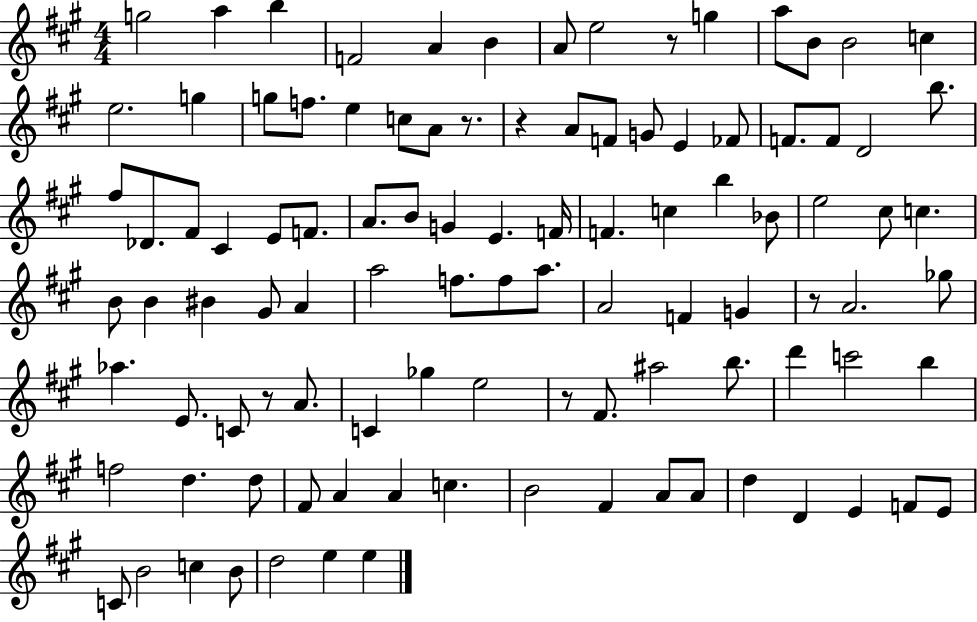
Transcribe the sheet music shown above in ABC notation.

X:1
T:
M:4/4
L:1/8
K:A
=g4 a2 b2 | =F4 A2 B2 | A e4 z =g2 | a B B4 =c2 |
e6 =g2 | =g =f3/2 e2 =c A z3/2 | z2 A =F =G E2 _F | =F3/2 =F D4 b3/2 |
f _D3/2 F C2 E =F3/2 | A3/2 B =G2 E3 =F/2 | =F3 =c2 b2 _B | e4 c =c3 |
B B2 ^B2 G A2 | a4 =f3/2 =f a3/2 | A4 =F2 =G2 | z A6 _g |
_a3 E3/2 =C z =A3/2 | =C2 _g2 e4 | z F3/2 ^a4 b3/2 | d'2 =c'4 b2 |
=f4 d3 d | F A2 A2 =c3 | B4 F2 A A | d2 D2 E2 =F E |
=C B4 =c2 B | d4 e2 e2 |]